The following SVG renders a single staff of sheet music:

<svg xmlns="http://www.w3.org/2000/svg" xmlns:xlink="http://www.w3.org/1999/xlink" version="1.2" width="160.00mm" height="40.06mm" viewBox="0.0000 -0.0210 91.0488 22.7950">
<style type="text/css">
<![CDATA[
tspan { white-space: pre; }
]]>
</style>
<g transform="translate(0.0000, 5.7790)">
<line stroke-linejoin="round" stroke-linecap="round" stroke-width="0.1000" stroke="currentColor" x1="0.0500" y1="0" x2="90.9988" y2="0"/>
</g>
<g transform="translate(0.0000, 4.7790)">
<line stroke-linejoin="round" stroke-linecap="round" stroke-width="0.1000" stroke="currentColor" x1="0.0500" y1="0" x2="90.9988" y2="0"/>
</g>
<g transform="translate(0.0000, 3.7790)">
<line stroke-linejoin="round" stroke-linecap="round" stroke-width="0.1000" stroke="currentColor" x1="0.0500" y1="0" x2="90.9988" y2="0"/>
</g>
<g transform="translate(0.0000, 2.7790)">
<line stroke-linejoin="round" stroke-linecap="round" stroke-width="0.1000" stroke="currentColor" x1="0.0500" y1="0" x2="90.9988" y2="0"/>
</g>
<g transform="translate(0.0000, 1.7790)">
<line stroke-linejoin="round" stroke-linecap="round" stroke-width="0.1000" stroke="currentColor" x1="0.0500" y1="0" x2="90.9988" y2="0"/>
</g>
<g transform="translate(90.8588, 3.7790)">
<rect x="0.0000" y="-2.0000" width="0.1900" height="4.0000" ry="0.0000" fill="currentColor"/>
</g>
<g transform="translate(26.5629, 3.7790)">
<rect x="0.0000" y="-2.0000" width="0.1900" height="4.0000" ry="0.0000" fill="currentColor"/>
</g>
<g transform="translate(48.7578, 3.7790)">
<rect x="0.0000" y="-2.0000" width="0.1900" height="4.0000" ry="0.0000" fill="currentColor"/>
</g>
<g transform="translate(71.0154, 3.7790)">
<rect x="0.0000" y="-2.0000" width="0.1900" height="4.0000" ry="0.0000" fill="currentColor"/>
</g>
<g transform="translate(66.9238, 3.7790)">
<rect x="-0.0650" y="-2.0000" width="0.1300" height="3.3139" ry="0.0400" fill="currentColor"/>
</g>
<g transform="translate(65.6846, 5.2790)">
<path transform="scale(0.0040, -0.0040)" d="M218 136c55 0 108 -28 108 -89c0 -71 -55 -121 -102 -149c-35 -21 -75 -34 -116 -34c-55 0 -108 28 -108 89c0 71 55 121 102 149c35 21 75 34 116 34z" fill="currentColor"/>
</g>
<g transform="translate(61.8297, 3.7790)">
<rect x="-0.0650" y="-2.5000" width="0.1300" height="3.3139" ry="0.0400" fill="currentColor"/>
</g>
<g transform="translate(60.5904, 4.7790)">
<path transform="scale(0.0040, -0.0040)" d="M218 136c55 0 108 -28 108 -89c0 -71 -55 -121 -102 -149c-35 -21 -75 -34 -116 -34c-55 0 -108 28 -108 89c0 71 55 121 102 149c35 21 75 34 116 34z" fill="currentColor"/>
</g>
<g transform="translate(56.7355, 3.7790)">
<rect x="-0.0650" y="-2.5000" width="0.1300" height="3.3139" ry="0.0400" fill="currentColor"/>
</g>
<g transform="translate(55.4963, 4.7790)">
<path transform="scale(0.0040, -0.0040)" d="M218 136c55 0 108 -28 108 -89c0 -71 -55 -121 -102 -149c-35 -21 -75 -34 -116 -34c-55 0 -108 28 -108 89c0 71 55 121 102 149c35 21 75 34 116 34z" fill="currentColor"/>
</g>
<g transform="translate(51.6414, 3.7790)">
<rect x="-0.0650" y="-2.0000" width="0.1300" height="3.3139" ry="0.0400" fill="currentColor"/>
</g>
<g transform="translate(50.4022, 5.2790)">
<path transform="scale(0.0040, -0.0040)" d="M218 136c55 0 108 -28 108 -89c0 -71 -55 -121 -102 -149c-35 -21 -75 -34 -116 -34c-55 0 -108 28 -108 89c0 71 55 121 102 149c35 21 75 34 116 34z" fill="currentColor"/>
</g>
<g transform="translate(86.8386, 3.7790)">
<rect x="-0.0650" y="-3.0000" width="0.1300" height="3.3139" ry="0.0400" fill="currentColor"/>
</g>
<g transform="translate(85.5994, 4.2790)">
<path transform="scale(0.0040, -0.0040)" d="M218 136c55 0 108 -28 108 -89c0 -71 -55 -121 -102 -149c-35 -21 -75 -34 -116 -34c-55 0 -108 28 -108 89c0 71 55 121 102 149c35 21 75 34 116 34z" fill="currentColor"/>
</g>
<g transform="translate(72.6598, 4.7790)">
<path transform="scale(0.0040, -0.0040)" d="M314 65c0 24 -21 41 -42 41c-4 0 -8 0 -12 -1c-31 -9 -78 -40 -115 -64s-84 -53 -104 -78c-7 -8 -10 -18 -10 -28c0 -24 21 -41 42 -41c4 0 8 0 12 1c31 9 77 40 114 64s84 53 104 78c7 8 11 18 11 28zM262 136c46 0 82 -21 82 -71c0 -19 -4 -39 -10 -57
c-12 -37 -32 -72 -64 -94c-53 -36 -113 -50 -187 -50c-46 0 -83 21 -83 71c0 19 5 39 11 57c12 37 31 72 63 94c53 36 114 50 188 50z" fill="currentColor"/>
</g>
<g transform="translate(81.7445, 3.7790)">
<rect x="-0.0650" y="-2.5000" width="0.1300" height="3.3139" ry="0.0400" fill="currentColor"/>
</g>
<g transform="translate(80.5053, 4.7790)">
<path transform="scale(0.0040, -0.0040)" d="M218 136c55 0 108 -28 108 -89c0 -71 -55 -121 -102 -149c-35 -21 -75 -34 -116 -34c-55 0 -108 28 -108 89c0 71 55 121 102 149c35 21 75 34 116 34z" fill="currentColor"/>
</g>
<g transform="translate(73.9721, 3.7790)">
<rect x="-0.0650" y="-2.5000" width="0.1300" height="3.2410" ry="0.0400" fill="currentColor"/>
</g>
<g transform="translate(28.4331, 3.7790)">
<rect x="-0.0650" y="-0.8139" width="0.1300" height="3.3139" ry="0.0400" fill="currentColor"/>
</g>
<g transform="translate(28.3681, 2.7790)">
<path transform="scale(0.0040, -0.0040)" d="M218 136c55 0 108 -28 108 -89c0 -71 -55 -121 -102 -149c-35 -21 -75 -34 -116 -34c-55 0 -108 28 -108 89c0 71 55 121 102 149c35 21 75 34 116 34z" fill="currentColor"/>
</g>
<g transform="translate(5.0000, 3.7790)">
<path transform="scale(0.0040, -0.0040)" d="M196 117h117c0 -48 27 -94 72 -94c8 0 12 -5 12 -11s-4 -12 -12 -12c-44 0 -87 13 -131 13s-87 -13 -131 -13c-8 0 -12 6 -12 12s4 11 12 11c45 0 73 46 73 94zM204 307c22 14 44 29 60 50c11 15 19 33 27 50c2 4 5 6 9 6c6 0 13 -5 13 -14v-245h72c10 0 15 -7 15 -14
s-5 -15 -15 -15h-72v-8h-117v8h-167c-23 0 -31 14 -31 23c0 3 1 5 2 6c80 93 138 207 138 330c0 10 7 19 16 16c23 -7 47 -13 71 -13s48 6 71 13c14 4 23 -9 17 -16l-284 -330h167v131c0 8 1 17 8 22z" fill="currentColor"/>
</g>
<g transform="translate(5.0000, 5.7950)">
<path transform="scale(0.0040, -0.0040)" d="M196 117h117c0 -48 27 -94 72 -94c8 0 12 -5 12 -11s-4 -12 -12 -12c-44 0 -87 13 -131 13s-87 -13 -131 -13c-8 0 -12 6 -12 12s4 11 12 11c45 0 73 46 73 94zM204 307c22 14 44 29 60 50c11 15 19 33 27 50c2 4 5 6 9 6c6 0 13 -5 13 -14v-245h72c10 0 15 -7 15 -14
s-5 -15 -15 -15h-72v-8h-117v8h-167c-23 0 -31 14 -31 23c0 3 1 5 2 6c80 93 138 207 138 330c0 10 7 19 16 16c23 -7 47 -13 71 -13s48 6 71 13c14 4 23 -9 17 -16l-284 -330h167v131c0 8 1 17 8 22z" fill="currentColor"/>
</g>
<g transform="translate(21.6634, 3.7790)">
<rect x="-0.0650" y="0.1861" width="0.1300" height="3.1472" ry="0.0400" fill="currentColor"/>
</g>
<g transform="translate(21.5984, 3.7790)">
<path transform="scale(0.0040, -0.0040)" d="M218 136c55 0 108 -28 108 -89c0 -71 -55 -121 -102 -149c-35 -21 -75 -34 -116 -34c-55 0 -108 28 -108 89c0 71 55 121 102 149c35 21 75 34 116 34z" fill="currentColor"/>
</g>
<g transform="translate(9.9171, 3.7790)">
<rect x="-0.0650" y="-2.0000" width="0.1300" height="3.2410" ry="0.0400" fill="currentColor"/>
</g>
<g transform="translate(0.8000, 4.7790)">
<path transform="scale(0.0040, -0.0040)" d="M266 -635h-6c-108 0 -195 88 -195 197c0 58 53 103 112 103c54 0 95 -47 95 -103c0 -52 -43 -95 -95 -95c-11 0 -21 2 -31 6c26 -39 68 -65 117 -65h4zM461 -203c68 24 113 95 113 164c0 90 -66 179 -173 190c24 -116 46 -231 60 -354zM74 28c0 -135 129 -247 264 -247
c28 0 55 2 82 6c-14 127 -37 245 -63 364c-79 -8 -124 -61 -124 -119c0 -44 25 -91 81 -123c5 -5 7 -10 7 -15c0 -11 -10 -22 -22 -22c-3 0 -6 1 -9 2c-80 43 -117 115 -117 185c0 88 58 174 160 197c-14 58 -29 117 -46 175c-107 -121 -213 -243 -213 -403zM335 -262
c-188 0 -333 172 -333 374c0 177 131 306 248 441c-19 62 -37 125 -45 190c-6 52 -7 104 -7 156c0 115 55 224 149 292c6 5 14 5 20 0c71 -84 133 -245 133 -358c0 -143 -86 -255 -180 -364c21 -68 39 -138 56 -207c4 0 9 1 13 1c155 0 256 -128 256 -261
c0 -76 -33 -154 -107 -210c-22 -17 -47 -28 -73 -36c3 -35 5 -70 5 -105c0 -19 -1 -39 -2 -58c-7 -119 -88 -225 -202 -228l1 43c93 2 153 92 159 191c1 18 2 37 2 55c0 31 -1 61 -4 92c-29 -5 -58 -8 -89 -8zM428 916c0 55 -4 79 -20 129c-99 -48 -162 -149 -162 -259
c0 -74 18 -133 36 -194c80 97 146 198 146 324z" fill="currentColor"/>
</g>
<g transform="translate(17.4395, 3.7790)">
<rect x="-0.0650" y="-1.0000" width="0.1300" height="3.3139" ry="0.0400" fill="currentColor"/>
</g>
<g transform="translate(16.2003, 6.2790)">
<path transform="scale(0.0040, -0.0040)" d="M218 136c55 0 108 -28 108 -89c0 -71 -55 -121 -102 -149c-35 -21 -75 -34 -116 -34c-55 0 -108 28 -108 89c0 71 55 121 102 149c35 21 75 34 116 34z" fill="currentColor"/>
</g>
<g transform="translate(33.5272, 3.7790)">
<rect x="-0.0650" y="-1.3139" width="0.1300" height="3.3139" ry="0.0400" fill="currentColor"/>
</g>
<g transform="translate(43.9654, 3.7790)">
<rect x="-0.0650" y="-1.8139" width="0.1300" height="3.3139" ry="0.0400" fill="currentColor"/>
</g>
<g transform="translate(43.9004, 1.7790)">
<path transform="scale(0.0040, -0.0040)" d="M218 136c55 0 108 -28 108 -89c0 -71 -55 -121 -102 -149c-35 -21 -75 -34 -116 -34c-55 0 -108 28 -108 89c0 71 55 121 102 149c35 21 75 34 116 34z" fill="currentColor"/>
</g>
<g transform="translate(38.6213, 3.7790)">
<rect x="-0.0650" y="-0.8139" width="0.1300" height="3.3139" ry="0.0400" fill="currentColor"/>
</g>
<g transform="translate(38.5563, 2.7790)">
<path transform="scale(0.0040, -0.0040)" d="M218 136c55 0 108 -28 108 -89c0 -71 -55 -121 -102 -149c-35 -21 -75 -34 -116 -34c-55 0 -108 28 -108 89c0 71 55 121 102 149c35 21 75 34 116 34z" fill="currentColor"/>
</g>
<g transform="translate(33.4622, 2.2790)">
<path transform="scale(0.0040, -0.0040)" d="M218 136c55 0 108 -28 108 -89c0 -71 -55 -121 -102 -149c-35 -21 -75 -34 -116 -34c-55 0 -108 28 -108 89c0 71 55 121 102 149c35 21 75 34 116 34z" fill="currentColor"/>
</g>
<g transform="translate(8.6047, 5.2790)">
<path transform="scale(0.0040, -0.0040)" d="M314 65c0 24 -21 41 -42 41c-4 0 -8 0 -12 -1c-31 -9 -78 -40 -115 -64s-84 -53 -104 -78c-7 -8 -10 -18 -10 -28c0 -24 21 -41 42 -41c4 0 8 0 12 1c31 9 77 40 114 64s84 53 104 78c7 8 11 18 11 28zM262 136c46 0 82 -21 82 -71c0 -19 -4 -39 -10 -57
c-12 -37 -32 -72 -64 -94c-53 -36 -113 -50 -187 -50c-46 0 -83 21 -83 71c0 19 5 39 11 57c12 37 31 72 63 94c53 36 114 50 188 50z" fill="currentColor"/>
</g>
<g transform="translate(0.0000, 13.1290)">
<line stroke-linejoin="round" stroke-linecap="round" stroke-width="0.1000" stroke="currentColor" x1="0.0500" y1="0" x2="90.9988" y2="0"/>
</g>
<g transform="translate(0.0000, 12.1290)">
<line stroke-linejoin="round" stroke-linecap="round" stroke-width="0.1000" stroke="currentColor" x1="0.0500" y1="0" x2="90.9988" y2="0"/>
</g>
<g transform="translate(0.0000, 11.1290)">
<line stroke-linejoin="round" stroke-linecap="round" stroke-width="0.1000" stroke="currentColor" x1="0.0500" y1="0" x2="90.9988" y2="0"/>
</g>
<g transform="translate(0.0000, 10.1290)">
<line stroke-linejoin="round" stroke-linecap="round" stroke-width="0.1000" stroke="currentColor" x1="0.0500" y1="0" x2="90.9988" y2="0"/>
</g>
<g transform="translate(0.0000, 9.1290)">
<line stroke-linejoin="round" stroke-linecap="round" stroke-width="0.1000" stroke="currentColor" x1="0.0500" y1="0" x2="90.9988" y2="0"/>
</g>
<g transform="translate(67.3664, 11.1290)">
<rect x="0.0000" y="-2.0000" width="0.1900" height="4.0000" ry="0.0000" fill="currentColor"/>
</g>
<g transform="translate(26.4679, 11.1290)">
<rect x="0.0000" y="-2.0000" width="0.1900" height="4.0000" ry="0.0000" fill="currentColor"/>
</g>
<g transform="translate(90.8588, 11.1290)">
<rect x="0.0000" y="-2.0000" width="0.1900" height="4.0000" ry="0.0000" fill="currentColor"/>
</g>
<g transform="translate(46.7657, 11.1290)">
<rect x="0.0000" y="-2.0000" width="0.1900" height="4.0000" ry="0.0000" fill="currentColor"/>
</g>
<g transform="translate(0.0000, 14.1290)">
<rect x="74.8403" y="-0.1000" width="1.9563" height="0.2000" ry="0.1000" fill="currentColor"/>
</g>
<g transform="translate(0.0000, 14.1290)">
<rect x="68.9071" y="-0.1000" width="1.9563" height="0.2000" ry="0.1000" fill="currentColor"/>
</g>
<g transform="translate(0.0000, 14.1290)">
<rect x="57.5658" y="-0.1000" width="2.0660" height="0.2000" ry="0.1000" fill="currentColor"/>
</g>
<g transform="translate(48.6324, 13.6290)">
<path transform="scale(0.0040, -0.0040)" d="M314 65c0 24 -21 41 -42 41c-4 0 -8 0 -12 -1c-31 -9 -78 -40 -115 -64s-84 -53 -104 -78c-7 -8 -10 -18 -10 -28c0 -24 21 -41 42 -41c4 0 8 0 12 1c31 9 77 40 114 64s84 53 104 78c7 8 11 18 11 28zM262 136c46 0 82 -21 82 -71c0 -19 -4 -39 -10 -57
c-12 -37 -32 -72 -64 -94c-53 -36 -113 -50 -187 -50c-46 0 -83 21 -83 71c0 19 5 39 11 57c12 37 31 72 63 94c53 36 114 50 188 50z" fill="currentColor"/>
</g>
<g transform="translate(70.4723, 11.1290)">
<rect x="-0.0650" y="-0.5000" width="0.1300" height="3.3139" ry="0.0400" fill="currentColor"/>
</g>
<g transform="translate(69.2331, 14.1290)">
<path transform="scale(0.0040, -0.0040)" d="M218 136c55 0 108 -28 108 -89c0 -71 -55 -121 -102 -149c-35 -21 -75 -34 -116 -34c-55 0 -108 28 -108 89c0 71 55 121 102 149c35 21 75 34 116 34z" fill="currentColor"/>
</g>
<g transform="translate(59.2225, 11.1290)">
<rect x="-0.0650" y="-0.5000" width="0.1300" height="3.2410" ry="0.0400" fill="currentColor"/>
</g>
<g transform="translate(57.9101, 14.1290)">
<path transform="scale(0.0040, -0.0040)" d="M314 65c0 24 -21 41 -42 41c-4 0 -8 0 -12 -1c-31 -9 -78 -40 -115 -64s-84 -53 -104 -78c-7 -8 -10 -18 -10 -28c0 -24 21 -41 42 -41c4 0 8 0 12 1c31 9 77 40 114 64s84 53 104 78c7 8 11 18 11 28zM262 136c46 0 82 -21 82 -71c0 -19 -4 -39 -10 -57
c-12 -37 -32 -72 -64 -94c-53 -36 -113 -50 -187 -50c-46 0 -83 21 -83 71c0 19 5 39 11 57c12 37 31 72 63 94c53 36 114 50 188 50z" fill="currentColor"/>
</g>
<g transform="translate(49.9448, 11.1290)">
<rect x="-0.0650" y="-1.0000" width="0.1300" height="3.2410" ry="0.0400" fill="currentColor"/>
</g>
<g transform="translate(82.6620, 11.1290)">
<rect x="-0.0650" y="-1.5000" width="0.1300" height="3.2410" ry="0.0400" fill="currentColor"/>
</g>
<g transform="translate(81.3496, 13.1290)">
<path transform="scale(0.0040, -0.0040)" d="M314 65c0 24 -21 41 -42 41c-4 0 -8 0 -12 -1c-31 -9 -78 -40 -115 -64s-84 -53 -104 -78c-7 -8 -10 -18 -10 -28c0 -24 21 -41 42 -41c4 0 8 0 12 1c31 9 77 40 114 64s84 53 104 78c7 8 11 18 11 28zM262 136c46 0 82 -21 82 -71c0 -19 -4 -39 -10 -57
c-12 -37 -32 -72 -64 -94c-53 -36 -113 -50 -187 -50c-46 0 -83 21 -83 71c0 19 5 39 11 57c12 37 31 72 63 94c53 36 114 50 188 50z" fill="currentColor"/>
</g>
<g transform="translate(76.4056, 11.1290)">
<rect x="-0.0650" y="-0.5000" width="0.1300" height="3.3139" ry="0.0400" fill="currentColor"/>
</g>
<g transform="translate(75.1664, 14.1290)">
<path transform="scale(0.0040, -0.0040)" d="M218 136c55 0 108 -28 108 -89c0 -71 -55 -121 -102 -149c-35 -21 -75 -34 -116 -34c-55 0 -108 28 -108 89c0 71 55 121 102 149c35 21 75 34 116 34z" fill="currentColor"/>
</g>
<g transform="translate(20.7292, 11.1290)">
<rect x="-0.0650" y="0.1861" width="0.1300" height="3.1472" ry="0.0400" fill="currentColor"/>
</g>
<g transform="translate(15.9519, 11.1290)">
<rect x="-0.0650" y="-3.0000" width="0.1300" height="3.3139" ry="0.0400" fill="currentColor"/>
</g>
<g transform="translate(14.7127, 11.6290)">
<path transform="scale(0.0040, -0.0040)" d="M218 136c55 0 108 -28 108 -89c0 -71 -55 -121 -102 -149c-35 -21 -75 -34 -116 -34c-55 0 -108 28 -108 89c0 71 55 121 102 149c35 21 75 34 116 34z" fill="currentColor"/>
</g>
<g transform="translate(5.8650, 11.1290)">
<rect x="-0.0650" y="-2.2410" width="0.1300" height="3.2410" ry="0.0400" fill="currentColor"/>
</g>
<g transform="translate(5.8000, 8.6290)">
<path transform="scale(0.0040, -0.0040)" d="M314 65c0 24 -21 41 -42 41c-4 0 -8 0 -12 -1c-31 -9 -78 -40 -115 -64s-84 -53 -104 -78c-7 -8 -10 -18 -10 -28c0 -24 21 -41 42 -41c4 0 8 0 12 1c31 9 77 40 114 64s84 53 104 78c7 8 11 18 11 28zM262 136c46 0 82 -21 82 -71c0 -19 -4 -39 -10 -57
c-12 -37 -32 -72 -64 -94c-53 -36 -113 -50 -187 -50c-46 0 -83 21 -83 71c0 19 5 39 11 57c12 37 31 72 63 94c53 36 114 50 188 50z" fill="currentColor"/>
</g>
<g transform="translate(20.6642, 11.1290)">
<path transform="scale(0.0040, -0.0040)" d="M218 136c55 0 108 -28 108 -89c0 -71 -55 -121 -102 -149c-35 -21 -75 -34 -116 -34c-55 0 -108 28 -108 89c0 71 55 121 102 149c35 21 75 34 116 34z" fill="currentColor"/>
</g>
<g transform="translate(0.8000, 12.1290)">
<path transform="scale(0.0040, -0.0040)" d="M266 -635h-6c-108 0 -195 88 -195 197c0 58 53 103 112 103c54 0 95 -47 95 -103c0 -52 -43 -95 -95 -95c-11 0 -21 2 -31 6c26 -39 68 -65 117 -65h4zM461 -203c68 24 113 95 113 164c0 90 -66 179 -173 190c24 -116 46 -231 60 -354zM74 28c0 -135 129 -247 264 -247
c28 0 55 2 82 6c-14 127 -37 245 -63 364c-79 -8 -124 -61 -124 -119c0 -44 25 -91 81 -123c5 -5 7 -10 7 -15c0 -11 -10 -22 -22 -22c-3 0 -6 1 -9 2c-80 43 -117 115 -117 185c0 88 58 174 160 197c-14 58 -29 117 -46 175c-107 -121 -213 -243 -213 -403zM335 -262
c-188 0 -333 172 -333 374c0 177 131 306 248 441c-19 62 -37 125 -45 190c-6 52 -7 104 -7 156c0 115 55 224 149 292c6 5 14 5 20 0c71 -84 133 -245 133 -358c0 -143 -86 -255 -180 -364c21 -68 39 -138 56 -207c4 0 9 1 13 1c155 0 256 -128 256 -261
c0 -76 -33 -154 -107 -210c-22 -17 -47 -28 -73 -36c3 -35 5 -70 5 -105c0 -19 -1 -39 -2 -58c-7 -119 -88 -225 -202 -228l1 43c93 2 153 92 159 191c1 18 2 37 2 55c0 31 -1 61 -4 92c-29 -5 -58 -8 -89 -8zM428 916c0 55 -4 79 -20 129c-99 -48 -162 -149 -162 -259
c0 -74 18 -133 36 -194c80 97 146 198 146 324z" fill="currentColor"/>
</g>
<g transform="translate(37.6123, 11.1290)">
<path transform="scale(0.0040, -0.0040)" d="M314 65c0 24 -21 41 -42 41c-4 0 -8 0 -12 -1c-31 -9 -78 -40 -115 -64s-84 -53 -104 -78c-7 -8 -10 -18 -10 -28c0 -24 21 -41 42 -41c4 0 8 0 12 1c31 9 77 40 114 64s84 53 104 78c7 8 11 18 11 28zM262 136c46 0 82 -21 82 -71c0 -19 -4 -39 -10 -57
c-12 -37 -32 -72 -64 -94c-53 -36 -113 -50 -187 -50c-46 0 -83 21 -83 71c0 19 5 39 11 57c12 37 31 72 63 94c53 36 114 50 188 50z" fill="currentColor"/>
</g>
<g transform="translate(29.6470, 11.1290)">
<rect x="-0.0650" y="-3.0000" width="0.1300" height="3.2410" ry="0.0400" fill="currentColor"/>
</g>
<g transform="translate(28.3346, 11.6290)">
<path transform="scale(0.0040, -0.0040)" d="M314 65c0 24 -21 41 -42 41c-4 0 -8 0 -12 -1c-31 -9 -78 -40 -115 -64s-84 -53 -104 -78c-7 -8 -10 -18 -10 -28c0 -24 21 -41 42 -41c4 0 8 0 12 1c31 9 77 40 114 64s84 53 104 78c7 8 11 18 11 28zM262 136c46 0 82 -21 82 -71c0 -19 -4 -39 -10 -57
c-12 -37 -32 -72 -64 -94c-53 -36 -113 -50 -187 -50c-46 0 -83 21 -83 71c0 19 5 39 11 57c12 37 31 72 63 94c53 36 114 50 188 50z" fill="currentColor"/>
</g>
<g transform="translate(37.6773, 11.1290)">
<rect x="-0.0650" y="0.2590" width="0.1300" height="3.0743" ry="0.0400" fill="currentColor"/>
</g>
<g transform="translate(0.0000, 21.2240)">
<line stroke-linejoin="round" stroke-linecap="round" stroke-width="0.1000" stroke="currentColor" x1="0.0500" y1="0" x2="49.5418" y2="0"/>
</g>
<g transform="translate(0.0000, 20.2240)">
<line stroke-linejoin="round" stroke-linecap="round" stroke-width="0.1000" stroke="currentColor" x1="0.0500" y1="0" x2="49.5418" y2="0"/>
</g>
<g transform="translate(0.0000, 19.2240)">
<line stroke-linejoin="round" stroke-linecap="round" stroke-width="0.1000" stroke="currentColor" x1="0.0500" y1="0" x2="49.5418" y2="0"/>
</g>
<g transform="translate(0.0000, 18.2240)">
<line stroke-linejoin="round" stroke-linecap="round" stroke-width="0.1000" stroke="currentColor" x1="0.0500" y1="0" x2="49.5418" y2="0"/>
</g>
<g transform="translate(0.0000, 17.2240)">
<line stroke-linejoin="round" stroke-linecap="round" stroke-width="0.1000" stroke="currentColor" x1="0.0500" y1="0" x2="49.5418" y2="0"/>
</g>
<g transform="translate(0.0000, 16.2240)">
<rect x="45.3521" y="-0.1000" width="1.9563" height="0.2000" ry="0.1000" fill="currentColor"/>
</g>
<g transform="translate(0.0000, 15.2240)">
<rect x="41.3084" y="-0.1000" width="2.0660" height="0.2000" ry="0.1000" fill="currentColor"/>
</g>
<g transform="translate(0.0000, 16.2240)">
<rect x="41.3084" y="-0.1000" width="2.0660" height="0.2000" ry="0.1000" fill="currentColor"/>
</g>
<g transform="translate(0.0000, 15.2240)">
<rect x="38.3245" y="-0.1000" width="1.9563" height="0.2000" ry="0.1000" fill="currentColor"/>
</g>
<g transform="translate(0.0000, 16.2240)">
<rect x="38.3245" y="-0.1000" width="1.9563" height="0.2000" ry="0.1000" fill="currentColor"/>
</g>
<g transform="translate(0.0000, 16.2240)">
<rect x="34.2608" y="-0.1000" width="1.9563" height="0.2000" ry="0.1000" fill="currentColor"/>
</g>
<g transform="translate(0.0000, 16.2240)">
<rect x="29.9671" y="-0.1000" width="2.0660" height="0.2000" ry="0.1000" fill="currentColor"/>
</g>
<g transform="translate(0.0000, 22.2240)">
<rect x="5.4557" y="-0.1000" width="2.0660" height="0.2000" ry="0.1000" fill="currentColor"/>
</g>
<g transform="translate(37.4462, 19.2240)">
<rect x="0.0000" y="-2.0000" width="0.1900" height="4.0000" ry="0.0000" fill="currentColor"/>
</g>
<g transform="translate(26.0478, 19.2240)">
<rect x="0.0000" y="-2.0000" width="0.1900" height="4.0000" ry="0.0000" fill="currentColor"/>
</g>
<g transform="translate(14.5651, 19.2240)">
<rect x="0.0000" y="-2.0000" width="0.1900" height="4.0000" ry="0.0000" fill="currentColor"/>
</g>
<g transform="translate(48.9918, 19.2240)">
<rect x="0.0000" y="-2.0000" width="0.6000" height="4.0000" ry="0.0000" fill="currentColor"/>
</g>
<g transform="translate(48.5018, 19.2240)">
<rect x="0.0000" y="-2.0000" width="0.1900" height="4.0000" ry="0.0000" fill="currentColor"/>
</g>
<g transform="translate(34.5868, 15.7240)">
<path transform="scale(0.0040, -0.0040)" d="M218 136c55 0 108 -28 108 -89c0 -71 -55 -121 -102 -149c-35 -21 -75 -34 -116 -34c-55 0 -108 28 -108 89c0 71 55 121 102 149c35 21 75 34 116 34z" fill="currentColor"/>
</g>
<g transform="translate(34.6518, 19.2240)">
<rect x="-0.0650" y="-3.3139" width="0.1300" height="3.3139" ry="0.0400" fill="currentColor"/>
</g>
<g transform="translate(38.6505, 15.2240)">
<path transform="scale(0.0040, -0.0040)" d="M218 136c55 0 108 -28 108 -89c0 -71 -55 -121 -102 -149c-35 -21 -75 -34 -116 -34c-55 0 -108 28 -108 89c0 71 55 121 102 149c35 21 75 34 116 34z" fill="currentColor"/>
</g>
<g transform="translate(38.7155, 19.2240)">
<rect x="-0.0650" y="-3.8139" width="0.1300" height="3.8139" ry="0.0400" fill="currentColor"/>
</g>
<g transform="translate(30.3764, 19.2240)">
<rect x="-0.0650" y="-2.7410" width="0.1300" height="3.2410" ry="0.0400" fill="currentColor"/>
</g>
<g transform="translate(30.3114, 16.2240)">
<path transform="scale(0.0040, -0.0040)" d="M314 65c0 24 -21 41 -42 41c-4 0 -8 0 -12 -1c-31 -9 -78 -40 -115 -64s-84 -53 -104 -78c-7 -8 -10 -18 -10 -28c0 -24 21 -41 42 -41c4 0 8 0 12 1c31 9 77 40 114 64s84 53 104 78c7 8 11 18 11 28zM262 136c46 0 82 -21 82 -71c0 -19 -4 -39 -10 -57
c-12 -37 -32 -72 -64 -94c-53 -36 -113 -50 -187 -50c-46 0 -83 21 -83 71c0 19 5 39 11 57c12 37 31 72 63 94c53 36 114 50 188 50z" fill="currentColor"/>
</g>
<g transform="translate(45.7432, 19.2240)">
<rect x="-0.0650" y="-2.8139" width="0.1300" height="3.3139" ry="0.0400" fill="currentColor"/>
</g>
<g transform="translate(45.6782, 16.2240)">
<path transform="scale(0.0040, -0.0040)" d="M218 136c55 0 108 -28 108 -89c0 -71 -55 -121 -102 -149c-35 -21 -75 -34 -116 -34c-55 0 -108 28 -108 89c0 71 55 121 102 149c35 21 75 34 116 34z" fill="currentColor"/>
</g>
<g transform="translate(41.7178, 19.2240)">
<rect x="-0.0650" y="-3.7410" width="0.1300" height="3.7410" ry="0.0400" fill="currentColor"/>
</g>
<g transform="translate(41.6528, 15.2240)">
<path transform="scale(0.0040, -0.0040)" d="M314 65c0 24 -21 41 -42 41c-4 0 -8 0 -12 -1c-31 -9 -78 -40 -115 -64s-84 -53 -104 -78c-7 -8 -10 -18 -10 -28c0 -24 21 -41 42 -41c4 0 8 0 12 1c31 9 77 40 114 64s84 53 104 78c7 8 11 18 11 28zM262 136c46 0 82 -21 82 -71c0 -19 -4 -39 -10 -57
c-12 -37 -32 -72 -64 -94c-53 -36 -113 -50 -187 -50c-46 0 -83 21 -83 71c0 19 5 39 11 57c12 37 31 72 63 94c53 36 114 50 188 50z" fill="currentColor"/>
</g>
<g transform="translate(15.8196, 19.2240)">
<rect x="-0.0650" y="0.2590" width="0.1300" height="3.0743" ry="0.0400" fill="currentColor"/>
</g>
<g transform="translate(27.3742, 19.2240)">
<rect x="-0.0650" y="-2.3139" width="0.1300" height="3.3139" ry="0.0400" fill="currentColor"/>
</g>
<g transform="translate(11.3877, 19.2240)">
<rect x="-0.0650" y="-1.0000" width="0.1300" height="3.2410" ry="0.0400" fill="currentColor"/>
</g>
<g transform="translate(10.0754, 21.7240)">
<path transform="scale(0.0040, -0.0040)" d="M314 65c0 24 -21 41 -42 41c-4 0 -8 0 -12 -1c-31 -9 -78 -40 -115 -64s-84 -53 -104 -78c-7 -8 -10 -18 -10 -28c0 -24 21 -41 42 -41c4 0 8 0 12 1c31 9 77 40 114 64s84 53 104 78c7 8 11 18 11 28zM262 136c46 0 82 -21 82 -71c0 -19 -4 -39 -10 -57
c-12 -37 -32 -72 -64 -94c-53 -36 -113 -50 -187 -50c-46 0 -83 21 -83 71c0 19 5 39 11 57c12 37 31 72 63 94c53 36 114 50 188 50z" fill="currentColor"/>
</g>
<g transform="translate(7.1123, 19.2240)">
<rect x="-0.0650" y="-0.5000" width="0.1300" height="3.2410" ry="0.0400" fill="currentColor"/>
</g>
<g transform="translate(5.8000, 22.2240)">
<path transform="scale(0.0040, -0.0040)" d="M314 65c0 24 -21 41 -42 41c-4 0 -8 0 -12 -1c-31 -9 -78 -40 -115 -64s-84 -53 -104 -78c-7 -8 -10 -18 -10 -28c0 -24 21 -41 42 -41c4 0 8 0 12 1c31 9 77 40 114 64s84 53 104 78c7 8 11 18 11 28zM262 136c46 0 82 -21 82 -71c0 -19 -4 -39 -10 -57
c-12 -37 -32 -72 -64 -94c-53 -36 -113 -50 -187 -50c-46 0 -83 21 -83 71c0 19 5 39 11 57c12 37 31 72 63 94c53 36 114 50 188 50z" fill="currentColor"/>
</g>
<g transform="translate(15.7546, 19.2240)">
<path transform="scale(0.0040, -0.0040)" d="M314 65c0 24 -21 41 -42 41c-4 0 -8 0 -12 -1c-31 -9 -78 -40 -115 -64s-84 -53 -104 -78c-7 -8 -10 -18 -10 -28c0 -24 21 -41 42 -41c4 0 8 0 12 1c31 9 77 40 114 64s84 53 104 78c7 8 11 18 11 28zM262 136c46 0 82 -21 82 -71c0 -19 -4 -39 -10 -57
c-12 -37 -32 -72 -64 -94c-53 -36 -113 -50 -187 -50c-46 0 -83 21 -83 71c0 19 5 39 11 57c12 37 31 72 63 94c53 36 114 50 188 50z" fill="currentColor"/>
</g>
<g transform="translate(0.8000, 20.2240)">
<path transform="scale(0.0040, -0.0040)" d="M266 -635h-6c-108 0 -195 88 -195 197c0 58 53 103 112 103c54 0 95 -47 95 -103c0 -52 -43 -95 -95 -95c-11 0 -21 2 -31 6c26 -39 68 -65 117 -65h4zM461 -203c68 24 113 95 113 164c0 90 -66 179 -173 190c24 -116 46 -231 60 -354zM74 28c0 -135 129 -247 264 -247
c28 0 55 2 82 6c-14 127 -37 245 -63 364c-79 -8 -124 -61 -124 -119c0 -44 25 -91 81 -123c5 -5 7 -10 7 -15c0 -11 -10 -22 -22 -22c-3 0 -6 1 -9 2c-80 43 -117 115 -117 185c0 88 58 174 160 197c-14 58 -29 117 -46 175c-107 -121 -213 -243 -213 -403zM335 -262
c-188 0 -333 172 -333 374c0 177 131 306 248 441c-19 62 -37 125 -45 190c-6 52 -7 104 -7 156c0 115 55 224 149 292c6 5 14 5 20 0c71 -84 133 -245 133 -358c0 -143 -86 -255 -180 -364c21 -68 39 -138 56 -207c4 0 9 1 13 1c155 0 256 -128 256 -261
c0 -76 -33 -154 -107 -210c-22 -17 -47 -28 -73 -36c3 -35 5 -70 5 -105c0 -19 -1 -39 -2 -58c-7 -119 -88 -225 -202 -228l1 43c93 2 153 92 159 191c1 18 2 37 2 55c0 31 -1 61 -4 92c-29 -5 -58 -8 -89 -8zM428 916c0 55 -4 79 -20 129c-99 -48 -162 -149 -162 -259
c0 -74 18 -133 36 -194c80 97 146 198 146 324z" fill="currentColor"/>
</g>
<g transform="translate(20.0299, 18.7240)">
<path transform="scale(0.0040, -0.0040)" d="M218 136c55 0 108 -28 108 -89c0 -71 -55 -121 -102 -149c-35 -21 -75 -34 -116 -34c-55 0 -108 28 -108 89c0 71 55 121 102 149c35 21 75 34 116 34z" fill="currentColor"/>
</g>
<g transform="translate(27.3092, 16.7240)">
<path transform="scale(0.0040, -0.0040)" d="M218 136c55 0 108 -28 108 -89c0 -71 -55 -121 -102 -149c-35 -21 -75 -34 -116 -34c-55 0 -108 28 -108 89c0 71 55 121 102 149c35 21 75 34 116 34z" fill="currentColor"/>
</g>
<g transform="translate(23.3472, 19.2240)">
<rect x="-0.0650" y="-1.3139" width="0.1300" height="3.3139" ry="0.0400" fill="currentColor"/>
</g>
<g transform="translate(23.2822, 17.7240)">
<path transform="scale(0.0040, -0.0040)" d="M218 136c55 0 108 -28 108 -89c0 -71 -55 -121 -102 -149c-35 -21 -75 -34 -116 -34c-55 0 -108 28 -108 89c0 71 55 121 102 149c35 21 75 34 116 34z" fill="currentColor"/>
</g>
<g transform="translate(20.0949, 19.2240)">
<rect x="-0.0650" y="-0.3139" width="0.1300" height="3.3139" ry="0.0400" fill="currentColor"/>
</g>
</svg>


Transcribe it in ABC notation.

X:1
T:
M:4/4
L:1/8
K:C
F4 D2 B2 | d2 e2 d2 f2 | F2 G2 G2 F2 | G4 G2 A2 |
g4 A2 B2 | A4 B4 | D4 C4 | C2 C2 E4 |
C4 D4 | B4 c2 e2 | g2 a4 b2 | c'2 c'4 a2 |]